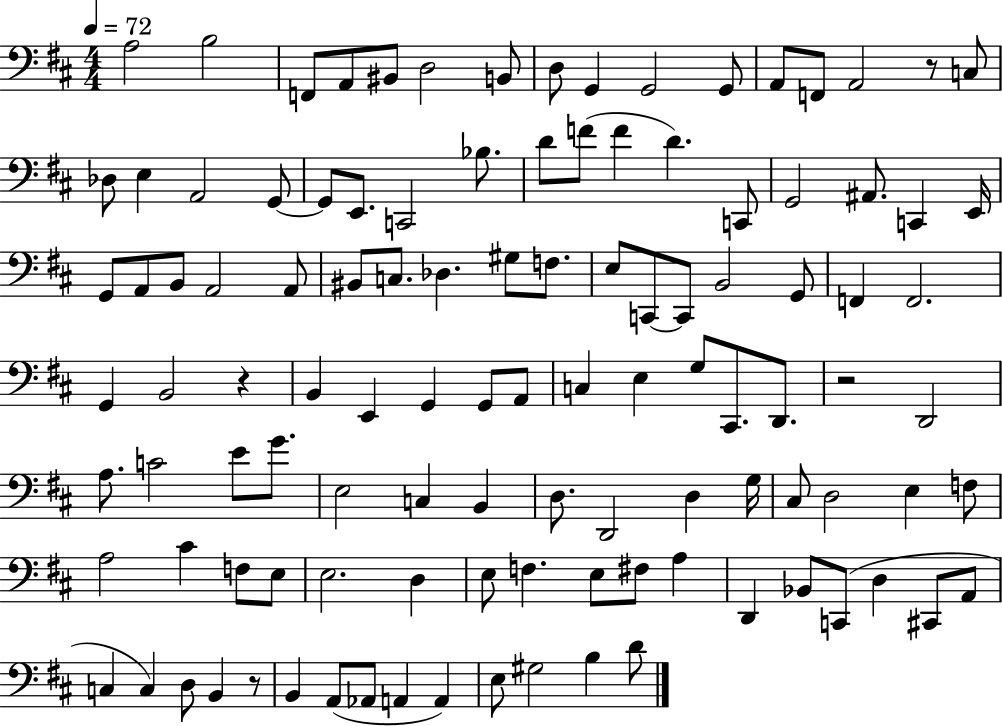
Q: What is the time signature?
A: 4/4